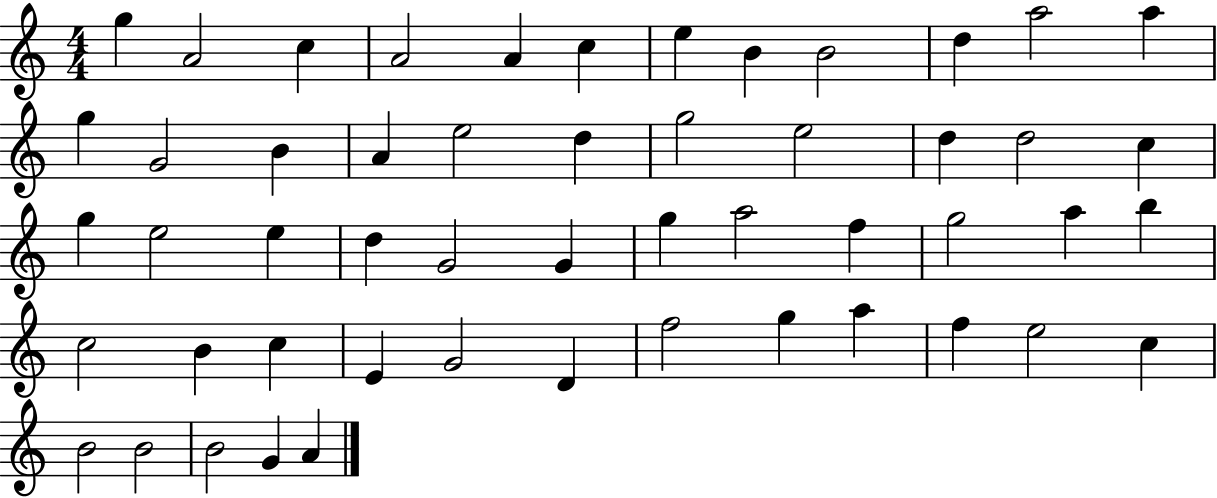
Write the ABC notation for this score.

X:1
T:
M:4/4
L:1/8
K:C
g2 A4 c2 | A4 A2 c2 | e2 B2 B4 | d2 a4 a2 |
g2 G4 B2 | A2 e4 d2 | g4 e4 | d2 d4 c2 |
g2 e4 e2 | d2 G4 G2 | g2 a4 f2 | g4 a2 b2 |
c4 B2 c2 | E2 G4 D2 | f4 g2 a2 | f2 e4 c2 |
B4 B4 | B4 G2 A2 |]